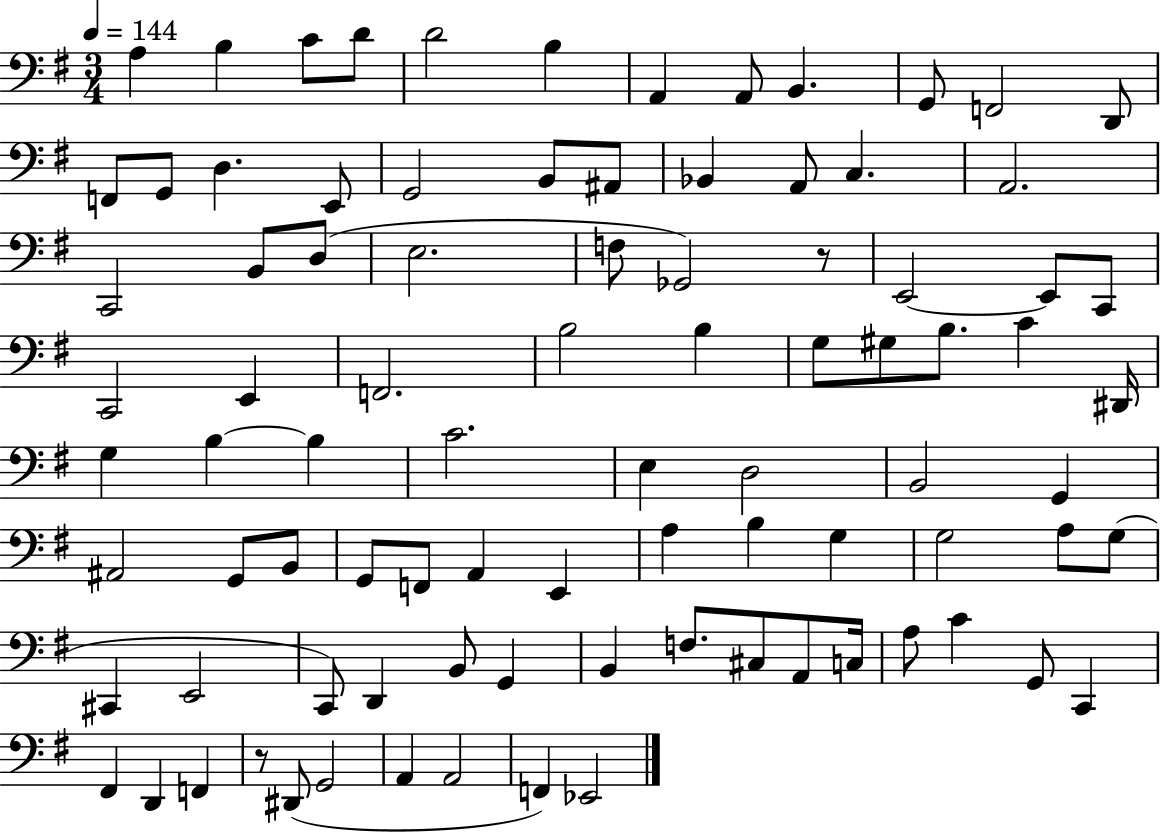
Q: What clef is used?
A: bass